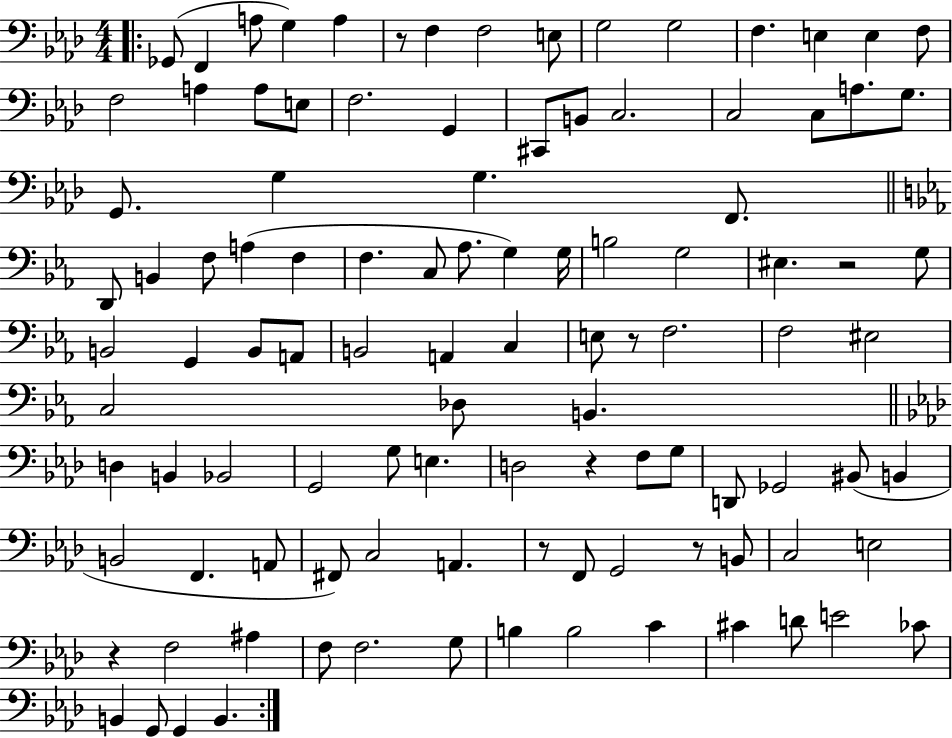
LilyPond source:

{
  \clef bass
  \numericTimeSignature
  \time 4/4
  \key aes \major
  \repeat volta 2 { \bar ".|:" ges,8( f,4 a8 g4) a4 | r8 f4 f2 e8 | g2 g2 | f4. e4 e4 f8 | \break f2 a4 a8 e8 | f2. g,4 | cis,8 b,8 c2. | c2 c8 a8. g8. | \break g,8. g4 g4. f,8. | \bar "||" \break \key ees \major d,8 b,4 f8 a4( f4 | f4. c8 aes8. g4) g16 | b2 g2 | eis4. r2 g8 | \break b,2 g,4 b,8 a,8 | b,2 a,4 c4 | e8 r8 f2. | f2 eis2 | \break c2 des8 b,4. | \bar "||" \break \key f \minor d4 b,4 bes,2 | g,2 g8 e4. | d2 r4 f8 g8 | d,8 ges,2 bis,8( b,4 | \break b,2 f,4. a,8 | fis,8) c2 a,4. | r8 f,8 g,2 r8 b,8 | c2 e2 | \break r4 f2 ais4 | f8 f2. g8 | b4 b2 c'4 | cis'4 d'8 e'2 ces'8 | \break b,4 g,8 g,4 b,4. | }
}